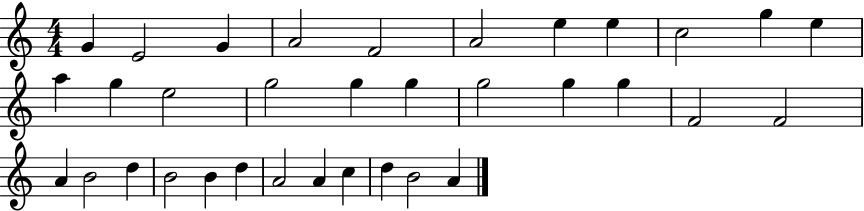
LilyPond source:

{
  \clef treble
  \numericTimeSignature
  \time 4/4
  \key c \major
  g'4 e'2 g'4 | a'2 f'2 | a'2 e''4 e''4 | c''2 g''4 e''4 | \break a''4 g''4 e''2 | g''2 g''4 g''4 | g''2 g''4 g''4 | f'2 f'2 | \break a'4 b'2 d''4 | b'2 b'4 d''4 | a'2 a'4 c''4 | d''4 b'2 a'4 | \break \bar "|."
}